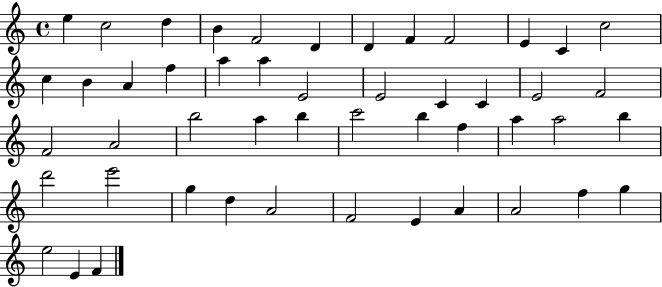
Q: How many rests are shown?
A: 0